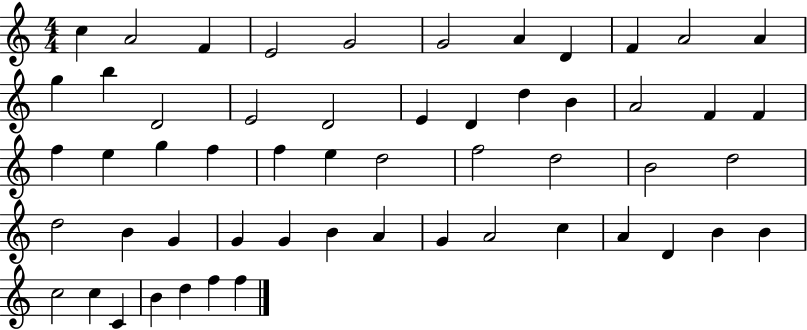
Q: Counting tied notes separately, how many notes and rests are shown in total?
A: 55